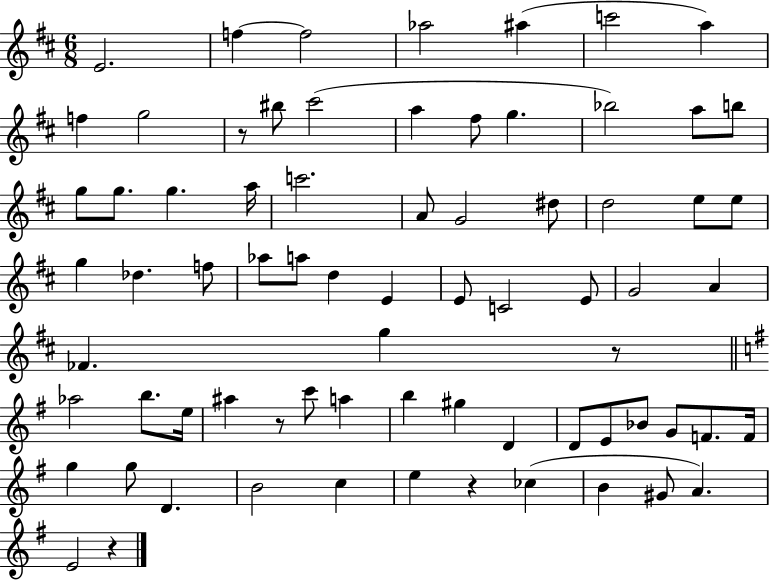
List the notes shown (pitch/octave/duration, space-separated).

E4/h. F5/q F5/h Ab5/h A#5/q C6/h A5/q F5/q G5/h R/e B#5/e C#6/h A5/q F#5/e G5/q. Bb5/h A5/e B5/e G5/e G5/e. G5/q. A5/s C6/h. A4/e G4/h D#5/e D5/h E5/e E5/e G5/q Db5/q. F5/e Ab5/e A5/e D5/q E4/q E4/e C4/h E4/e G4/h A4/q Fb4/q. G5/q R/e Ab5/h B5/e. E5/s A#5/q R/e C6/e A5/q B5/q G#5/q D4/q D4/e E4/e Bb4/e G4/e F4/e. F4/s G5/q G5/e D4/q. B4/h C5/q E5/q R/q Cb5/q B4/q G#4/e A4/q. E4/h R/q